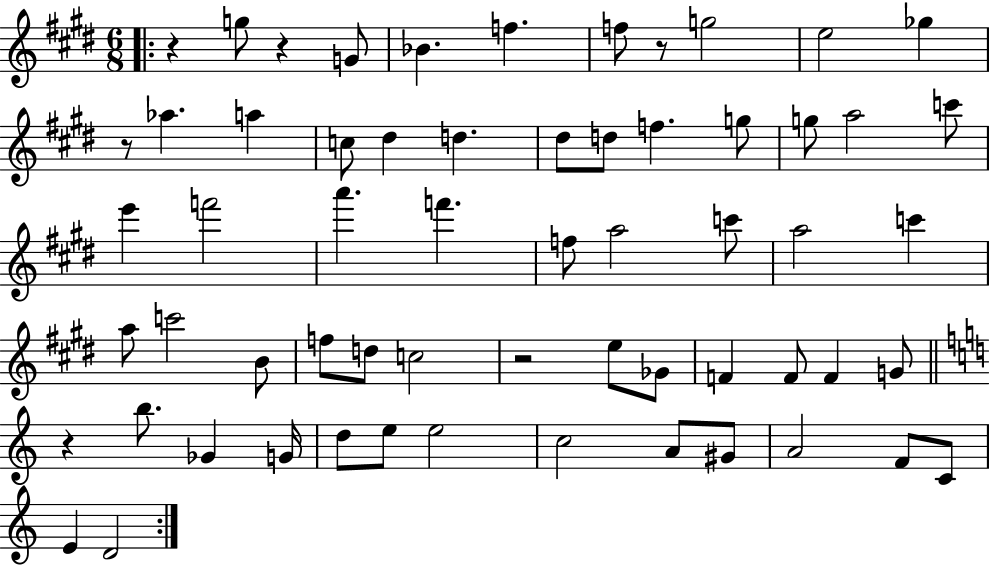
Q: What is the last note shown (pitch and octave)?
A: D4